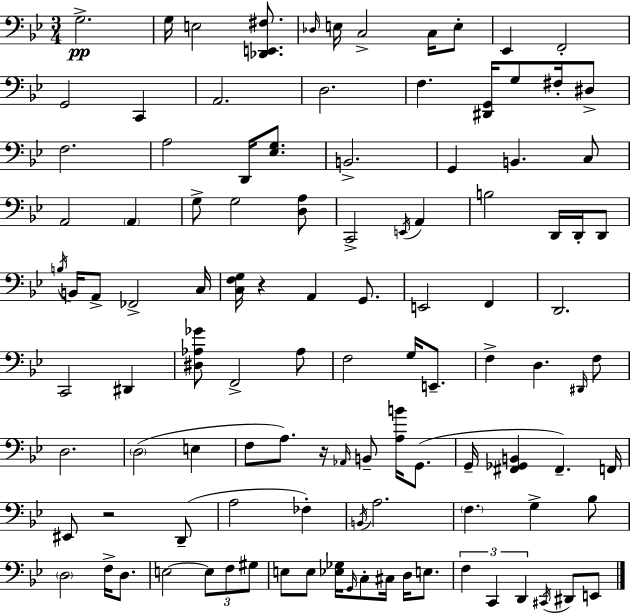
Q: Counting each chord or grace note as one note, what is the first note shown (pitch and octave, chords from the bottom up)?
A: G3